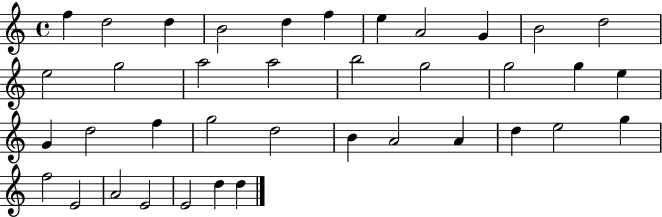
F5/q D5/h D5/q B4/h D5/q F5/q E5/q A4/h G4/q B4/h D5/h E5/h G5/h A5/h A5/h B5/h G5/h G5/h G5/q E5/q G4/q D5/h F5/q G5/h D5/h B4/q A4/h A4/q D5/q E5/h G5/q F5/h E4/h A4/h E4/h E4/h D5/q D5/q